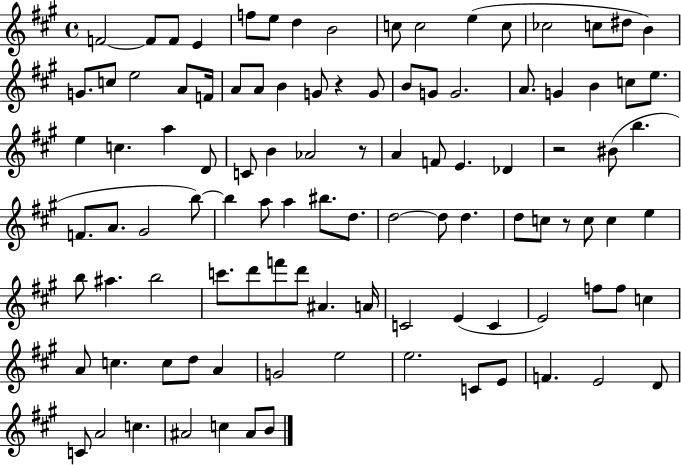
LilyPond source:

{
  \clef treble
  \time 4/4
  \defaultTimeSignature
  \key a \major
  f'2~ f'8 f'8 e'4 | f''8 e''8 d''4 b'2 | c''8 c''2 e''4( c''8 | ces''2 c''8 dis''8 b'4) | \break g'8. c''8 e''2 a'8 f'16 | a'8 a'8 b'4 g'8 r4 g'8 | b'8 g'8 g'2. | a'8. g'4 b'4 c''8 e''8. | \break e''4 c''4. a''4 d'8 | c'8 b'4 aes'2 r8 | a'4 f'8 e'4. des'4 | r2 bis'8( b''4. | \break f'8. a'8. gis'2 b''8~) | b''4 a''8 a''4 bis''8. d''8. | d''2~ d''8 d''4. | d''8 c''8 r8 c''8 c''4 e''4 | \break b''8 ais''4. b''2 | c'''8. d'''8 f'''8 d'''8 ais'4. a'16 | c'2 e'4( c'4 | e'2) f''8 f''8 c''4 | \break a'8 c''4. c''8 d''8 a'4 | g'2 e''2 | e''2. c'8 e'8 | f'4. e'2 d'8 | \break c'8 a'2 c''4. | ais'2 c''4 ais'8 b'8 | \bar "|."
}